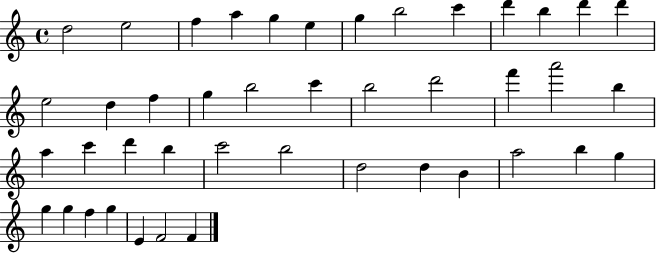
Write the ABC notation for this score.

X:1
T:
M:C
L:1/8
K:C
d4 e4 | f2 a2 g2 e2 | g2 b4 c'2 | d'2 b2 d'2 d'2 |
e4 d2 f2 | g2 b4 c'2 | b4 d'4 | f'2 a'4 b2 |
a2 c'2 d'2 b2 | c'4 b4 | d4 d2 B2 | a4 b2 g2 |
g2 g2 f2 g2 | E2 F4 F2 |]